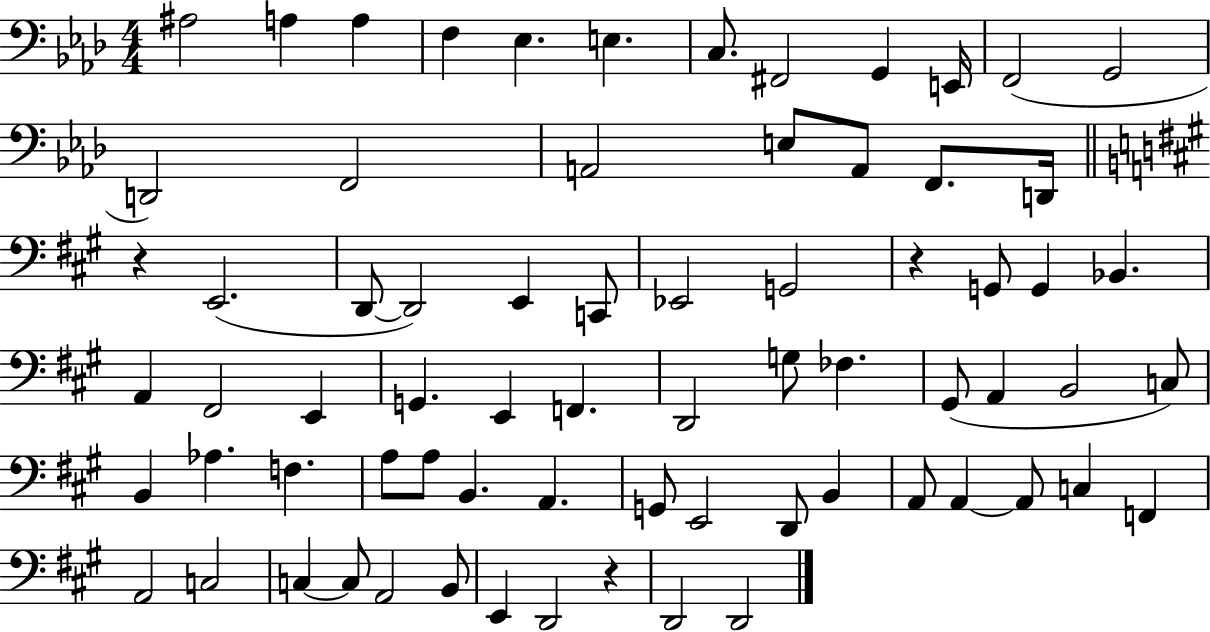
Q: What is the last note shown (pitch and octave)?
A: D2